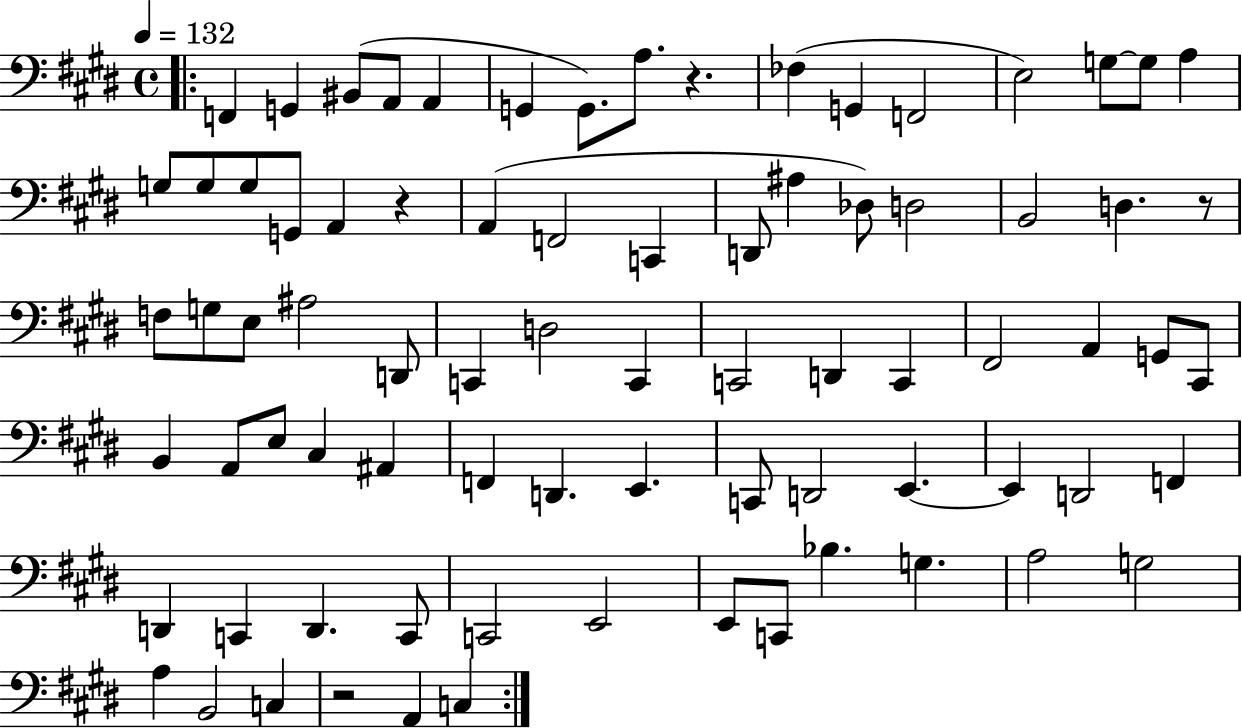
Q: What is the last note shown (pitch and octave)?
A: C3